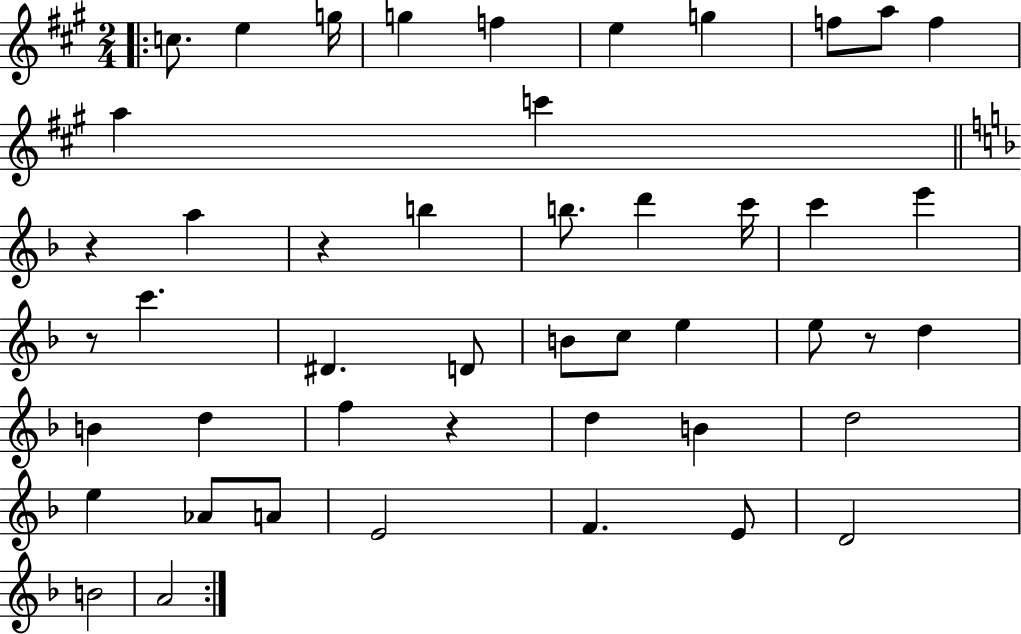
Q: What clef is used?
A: treble